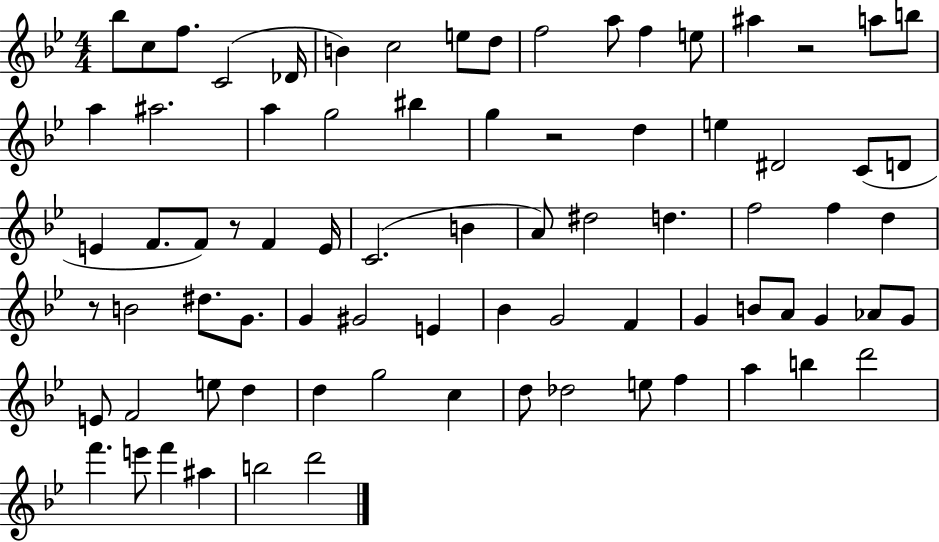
{
  \clef treble
  \numericTimeSignature
  \time 4/4
  \key bes \major
  bes''8 c''8 f''8. c'2( des'16 | b'4) c''2 e''8 d''8 | f''2 a''8 f''4 e''8 | ais''4 r2 a''8 b''8 | \break a''4 ais''2. | a''4 g''2 bis''4 | g''4 r2 d''4 | e''4 dis'2 c'8( d'8 | \break e'4 f'8. f'8) r8 f'4 e'16 | c'2.( b'4 | a'8) dis''2 d''4. | f''2 f''4 d''4 | \break r8 b'2 dis''8. g'8. | g'4 gis'2 e'4 | bes'4 g'2 f'4 | g'4 b'8 a'8 g'4 aes'8 g'8 | \break e'8 f'2 e''8 d''4 | d''4 g''2 c''4 | d''8 des''2 e''8 f''4 | a''4 b''4 d'''2 | \break f'''4. e'''8 f'''4 ais''4 | b''2 d'''2 | \bar "|."
}